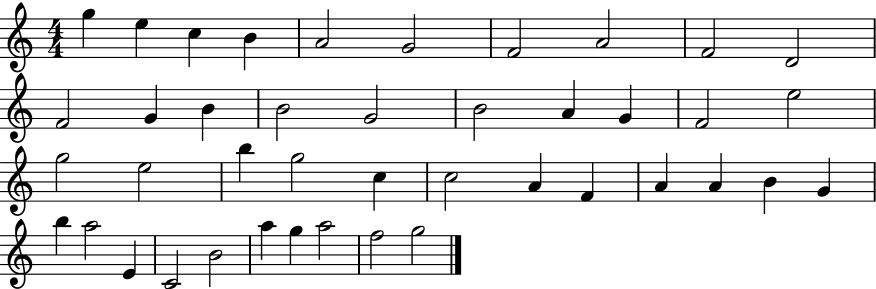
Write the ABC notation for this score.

X:1
T:
M:4/4
L:1/8
K:C
g2 e2 c2 B2 | A4 G4 | F4 A4 | F4 D4 |
F4 G2 B2 | B4 G4 | B4 A2 G2 | F4 e4 |
g4 e4 | b2 g4 c2 | c4 A2 F2 | A2 A2 B2 G2 |
b2 a4 E2 | C4 B4 | a2 g2 a4 | f4 g4 |]